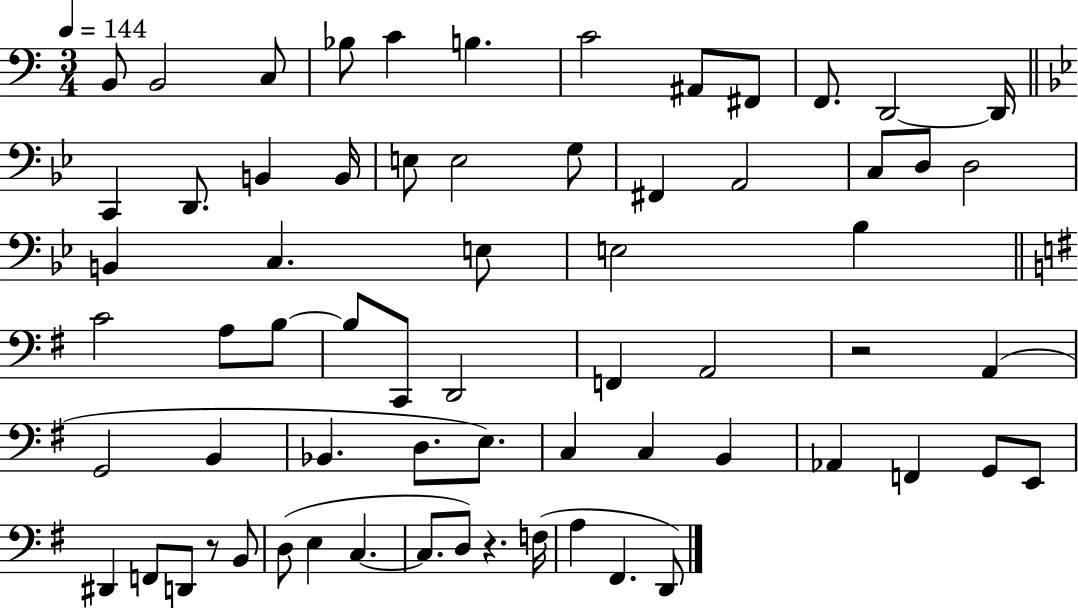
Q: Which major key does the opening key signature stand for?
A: C major